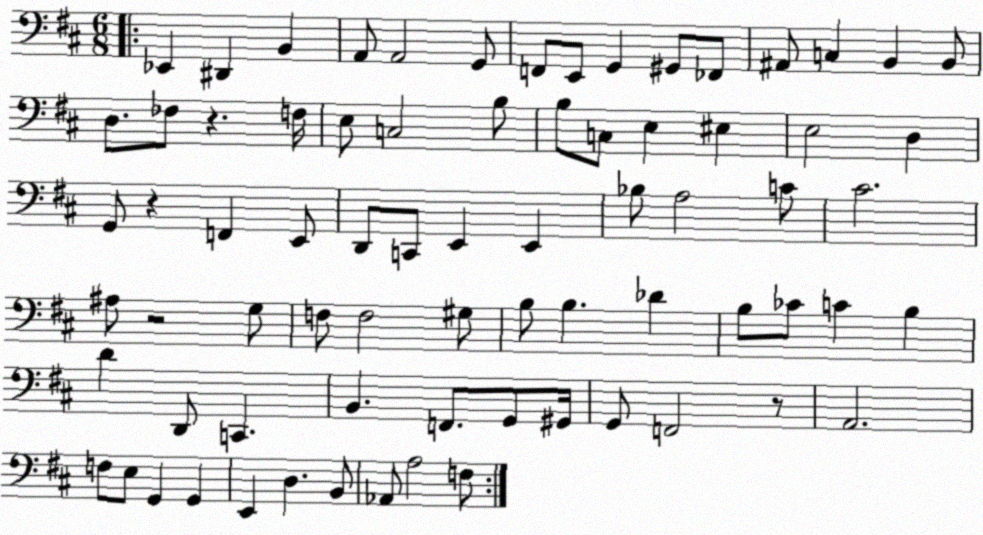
X:1
T:
M:6/8
L:1/8
K:D clef=bass
|: _E,,2 ^D,,2 B,,2 | A,, A,,4 G,, | =F,, E,, G,,2 ^G,, _F,, | ^A,, =C,2 B,,2 B,, |
D,3/2 _F, z3 =F,/2 | E, =C,4 B, | B, =C, E,2 ^E,2 | E,4 D,2 |
G,, z2 =F,,2 E,, | D,, =C,, E,,2 E,,2 | _B, A,4 =C | C6 |
^A, z4 G, | =F, =F,4 ^G, | B, B,3 _D2 | B, _C =C2 B,2 |
D2 D,, =C,,3 | B,,3 =F,,3/2 G,, ^G,,/2 | G,, =F,,4 z | A,,6 |
=F, E, G,,2 G,,2 | E,,2 D,3 B,, | _A,, =A,4 =F, :|